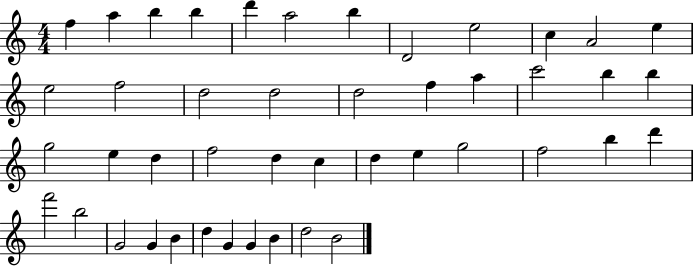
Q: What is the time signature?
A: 4/4